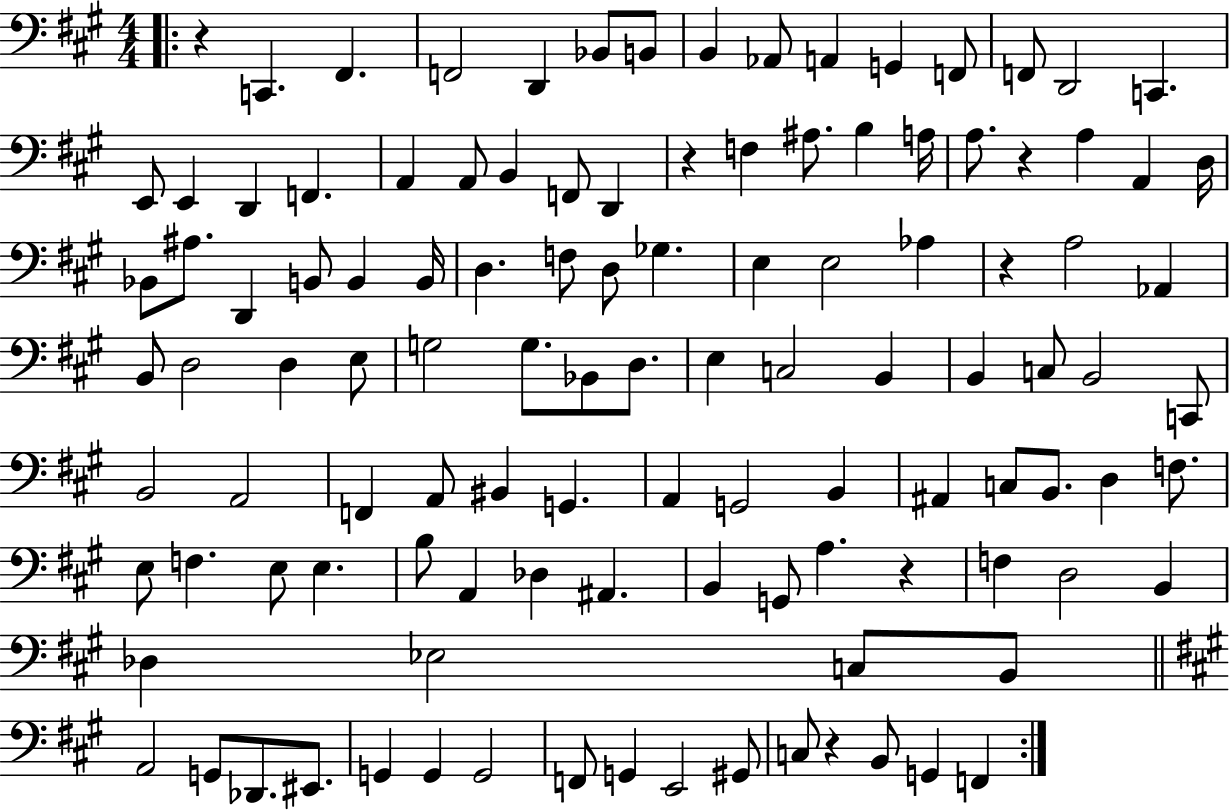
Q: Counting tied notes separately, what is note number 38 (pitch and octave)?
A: D3